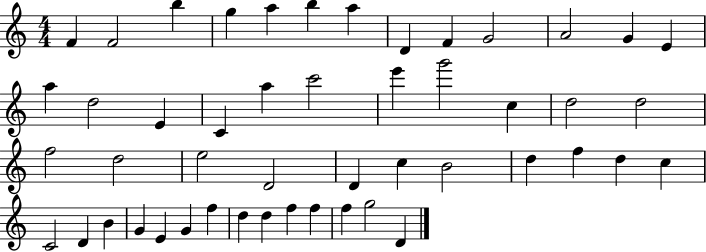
X:1
T:
M:4/4
L:1/8
K:C
F2 F4 b2 | g2 a2 b2 a2 | D2 F2 G4 | A4 G2 E2 |
a2 d4 E2 | C2 a2 c'4 | e'2 g'4 c2 | d4 d4 |
f4 d4 | e4 D4 | D2 c2 B4 | d2 f2 d2 c2 |
C4 D2 B2 | G2 E2 G2 f2 | d2 d2 f2 f2 | f2 g4 D2 |]